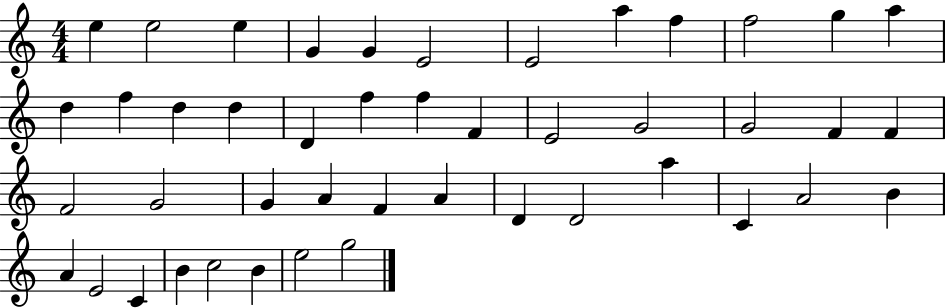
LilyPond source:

{
  \clef treble
  \numericTimeSignature
  \time 4/4
  \key c \major
  e''4 e''2 e''4 | g'4 g'4 e'2 | e'2 a''4 f''4 | f''2 g''4 a''4 | \break d''4 f''4 d''4 d''4 | d'4 f''4 f''4 f'4 | e'2 g'2 | g'2 f'4 f'4 | \break f'2 g'2 | g'4 a'4 f'4 a'4 | d'4 d'2 a''4 | c'4 a'2 b'4 | \break a'4 e'2 c'4 | b'4 c''2 b'4 | e''2 g''2 | \bar "|."
}